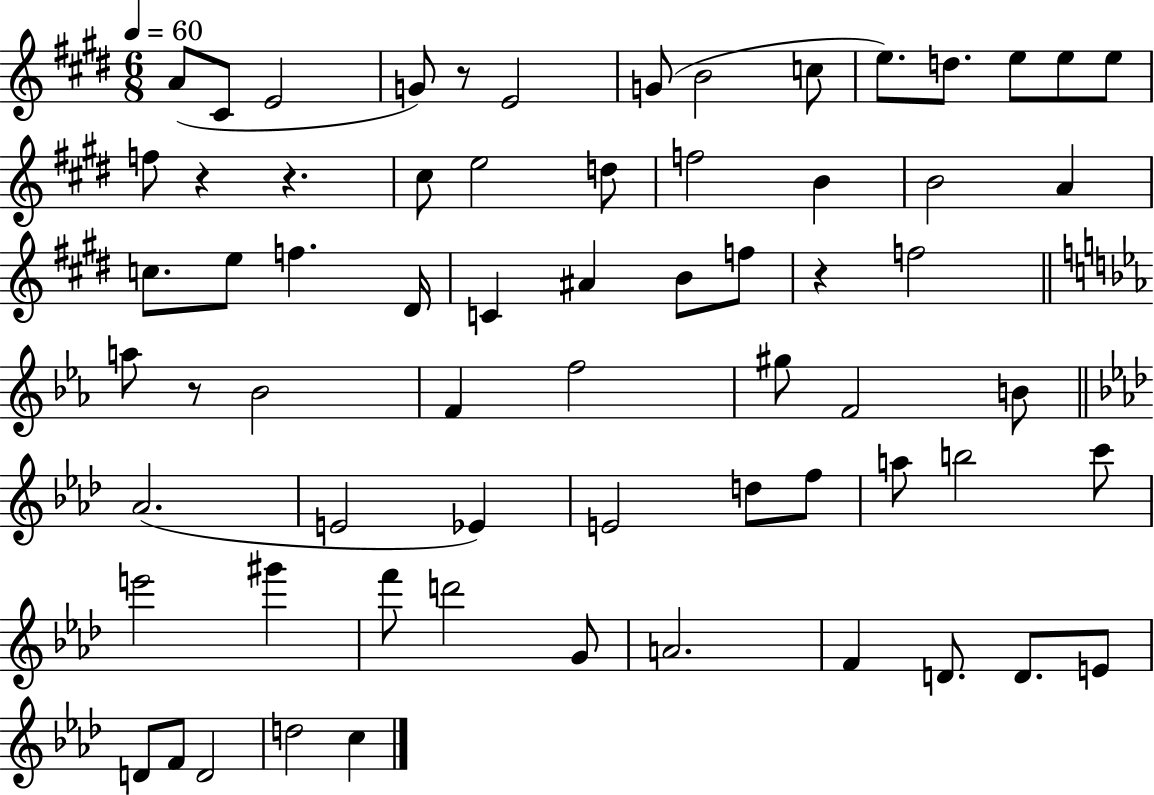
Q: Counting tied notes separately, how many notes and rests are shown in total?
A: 66